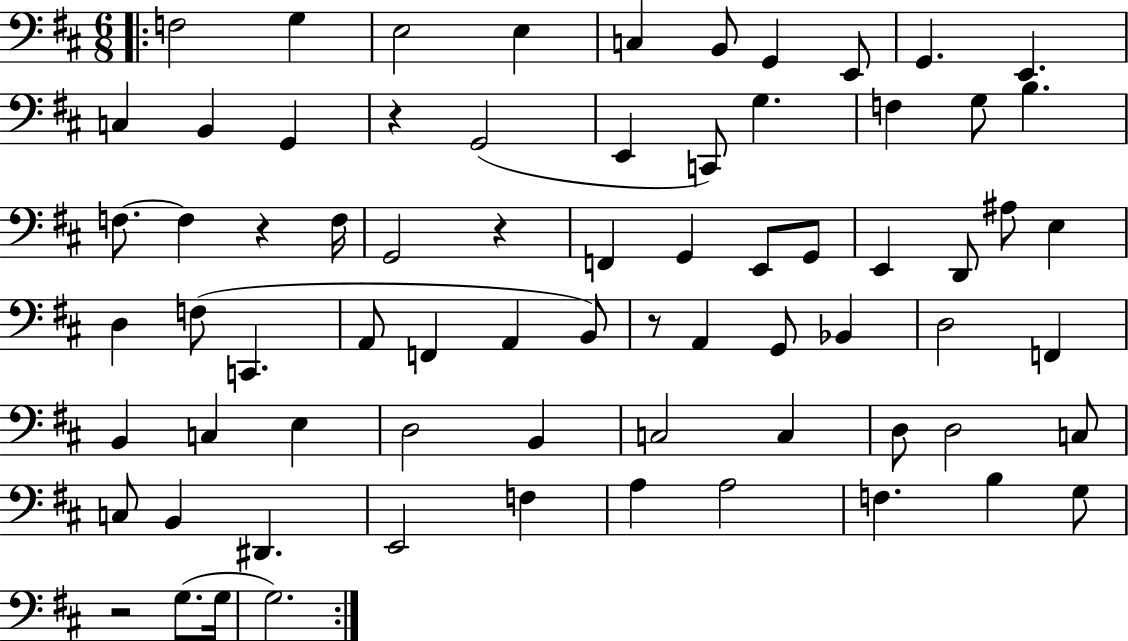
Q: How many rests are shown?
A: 5